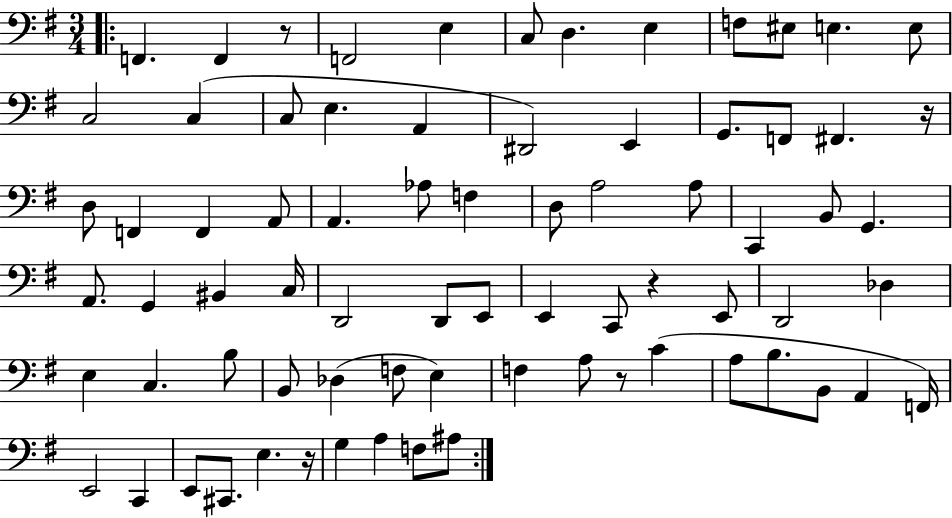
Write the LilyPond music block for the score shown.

{
  \clef bass
  \numericTimeSignature
  \time 3/4
  \key g \major
  \repeat volta 2 { \bar ".|:" f,4. f,4 r8 | f,2 e4 | c8 d4. e4 | f8 eis8 e4. e8 | \break c2 c4( | c8 e4. a,4 | dis,2) e,4 | g,8. f,8 fis,4. r16 | \break d8 f,4 f,4 a,8 | a,4. aes8 f4 | d8 a2 a8 | c,4 b,8 g,4. | \break a,8. g,4 bis,4 c16 | d,2 d,8 e,8 | e,4 c,8 r4 e,8 | d,2 des4 | \break e4 c4. b8 | b,8 des4( f8 e4) | f4 a8 r8 c'4( | a8 b8. b,8 a,4 f,16) | \break e,2 c,4 | e,8 cis,8. e4. r16 | g4 a4 f8 ais8 | }
}